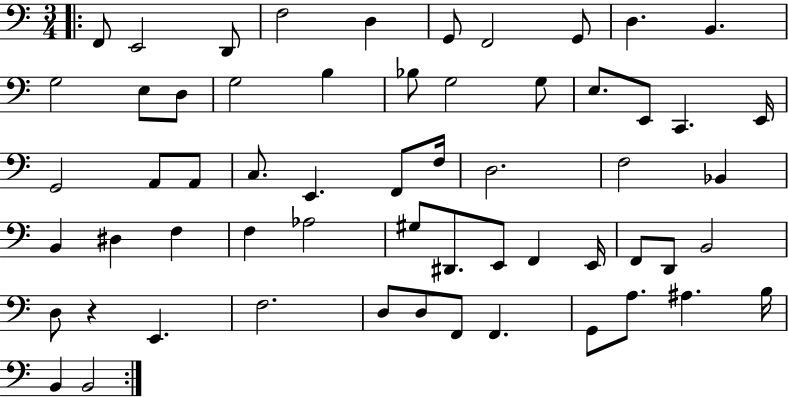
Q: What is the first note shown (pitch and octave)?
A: F2